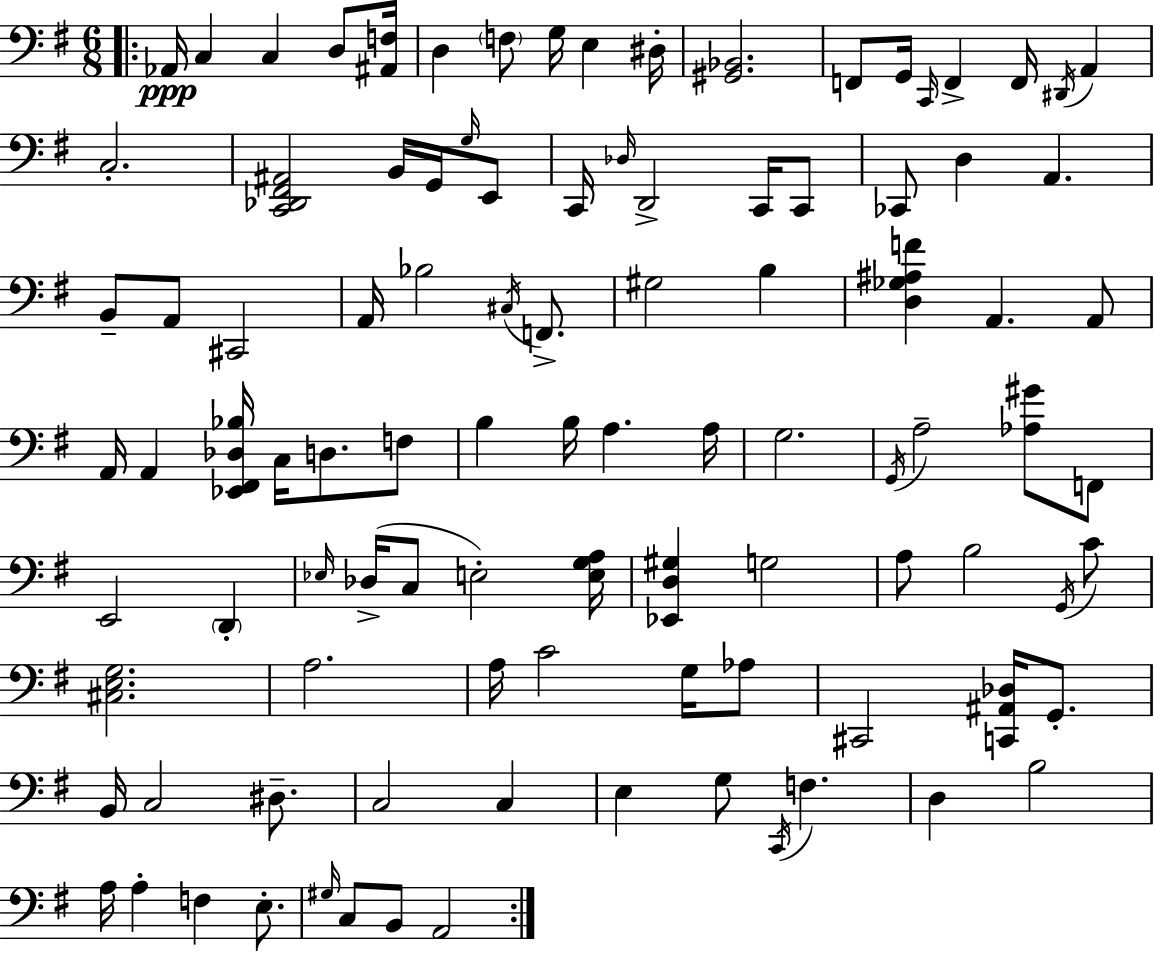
Ab2/s C3/q C3/q D3/e [A#2,F3]/s D3/q F3/e G3/s E3/q D#3/s [G#2,Bb2]/h. F2/e G2/s {C2/s} F2/q F2/s {D#2/s} A2/q C3/h. [C2,Db2,F#2,A#2]/h B2/s G2/s {G3/s} E2/e C2/s {Db3/s} D2/h C2/s C2/e Cb2/e D3/q A2/q. B2/e A2/e C#2/h A2/s Bb3/h {C#3/s} F2/e. G#3/h B3/q [D3,Gb3,A#3,F4]/q A2/q. A2/e A2/s A2/q [Eb2,F#2,Db3,Bb3]/s C3/s D3/e. F3/e B3/q B3/s A3/q. A3/s G3/h. {G2/s} A3/h [Ab3,G#4]/e F2/e E2/h D2/q {Eb3/s} Db3/s C3/e E3/h [E3,G3,A3]/s [Eb2,D3,G#3]/q G3/h A3/e B3/h {G2/s} C4/e [C#3,E3,G3]/h. A3/h. A3/s C4/h G3/s Ab3/e C#2/h [C2,A#2,Db3]/s G2/e. B2/s C3/h D#3/e. C3/h C3/q E3/q G3/e {C2/s} F3/q. D3/q B3/h A3/s A3/q F3/q E3/e. {G#3/s} C3/e B2/e A2/h